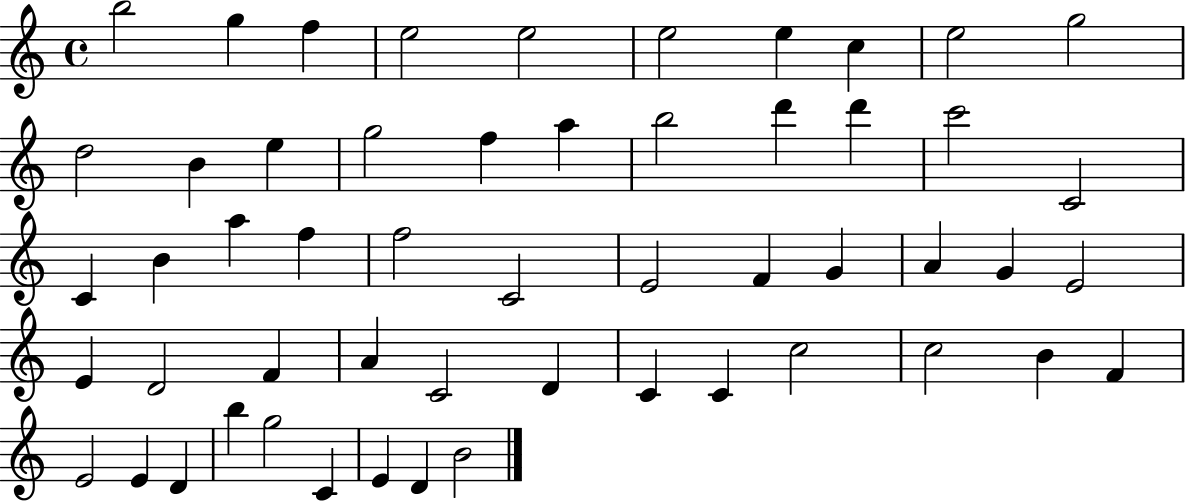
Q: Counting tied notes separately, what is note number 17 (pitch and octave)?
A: B5